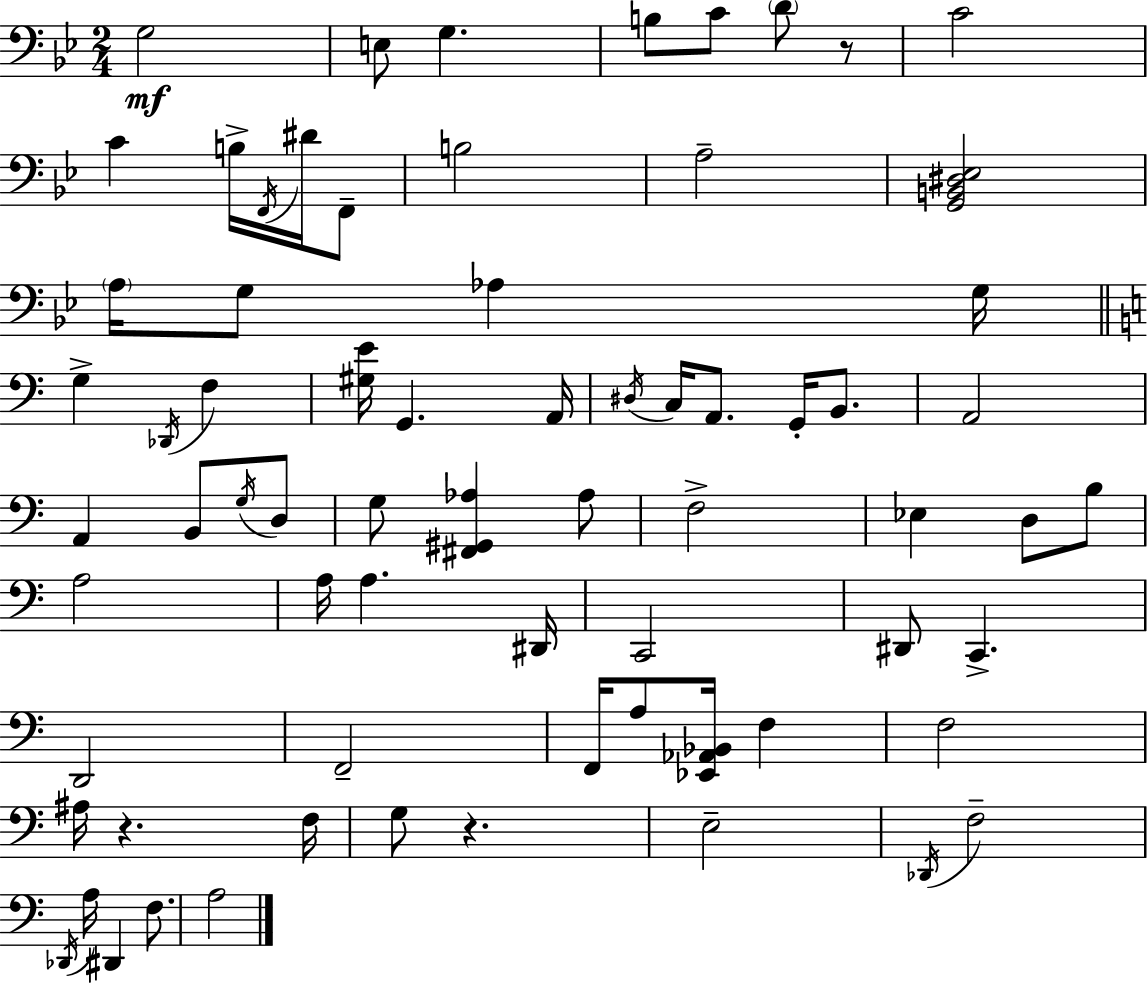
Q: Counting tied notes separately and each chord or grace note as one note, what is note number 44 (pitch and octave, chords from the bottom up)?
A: A3